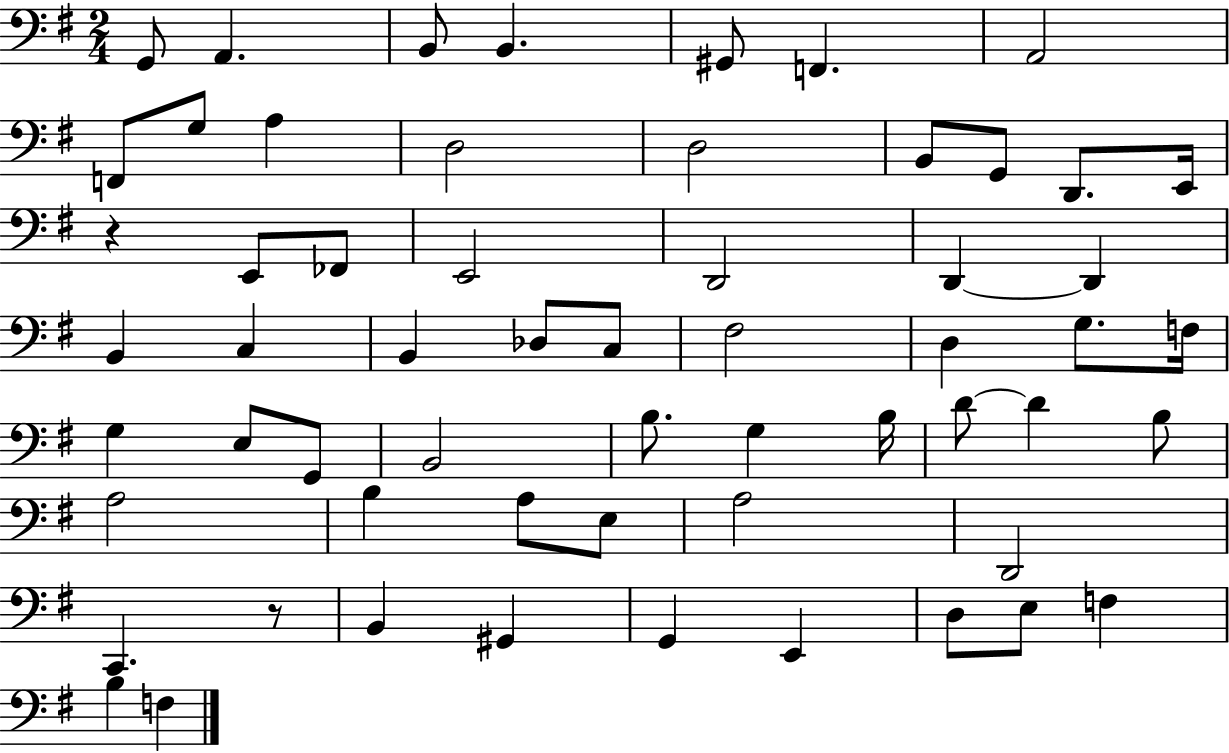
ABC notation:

X:1
T:
M:2/4
L:1/8
K:G clef=bass
G,, A,,3 | B,, B,,3 | ^G,, =F,,3 | A,,4 |
=F,, G, A,2 | D,4 | D,4 | B,, G,, D,,3/2 E,,/2 |
z2 E,, _F,, | E,,4 | D,,4 | D,,2- D,,2 |
B,,2 C,2 | B,,2 _D, C, | F,4 | D,2 G,3/2 =F,/2 |
G,2 E, G,, | B,,4 | B,3/2 G,2 B,/2 | D- D2 B, |
A,4 | B,2 A, E, | A,4 | D,,4 |
C,,3 z | B,,2 ^G,,2 | G,,2 E,,2 | D, E, =F,2 |
B,2 =F,2 |]